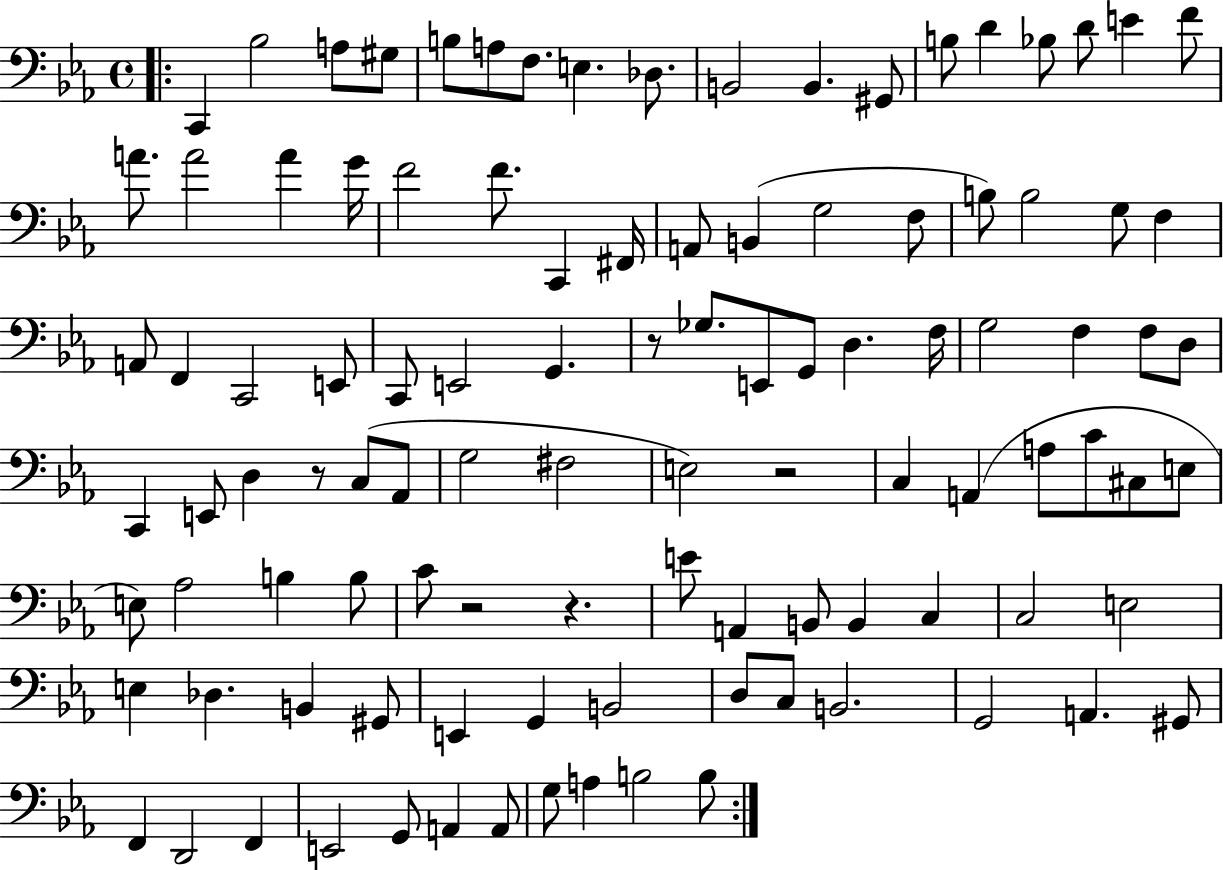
C2/q Bb3/h A3/e G#3/e B3/e A3/e F3/e. E3/q. Db3/e. B2/h B2/q. G#2/e B3/e D4/q Bb3/e D4/e E4/q F4/e A4/e. A4/h A4/q G4/s F4/h F4/e. C2/q F#2/s A2/e B2/q G3/h F3/e B3/e B3/h G3/e F3/q A2/e F2/q C2/h E2/e C2/e E2/h G2/q. R/e Gb3/e. E2/e G2/e D3/q. F3/s G3/h F3/q F3/e D3/e C2/q E2/e D3/q R/e C3/e Ab2/e G3/h F#3/h E3/h R/h C3/q A2/q A3/e C4/e C#3/e E3/e E3/e Ab3/h B3/q B3/e C4/e R/h R/q. E4/e A2/q B2/e B2/q C3/q C3/h E3/h E3/q Db3/q. B2/q G#2/e E2/q G2/q B2/h D3/e C3/e B2/h. G2/h A2/q. G#2/e F2/q D2/h F2/q E2/h G2/e A2/q A2/e G3/e A3/q B3/h B3/e